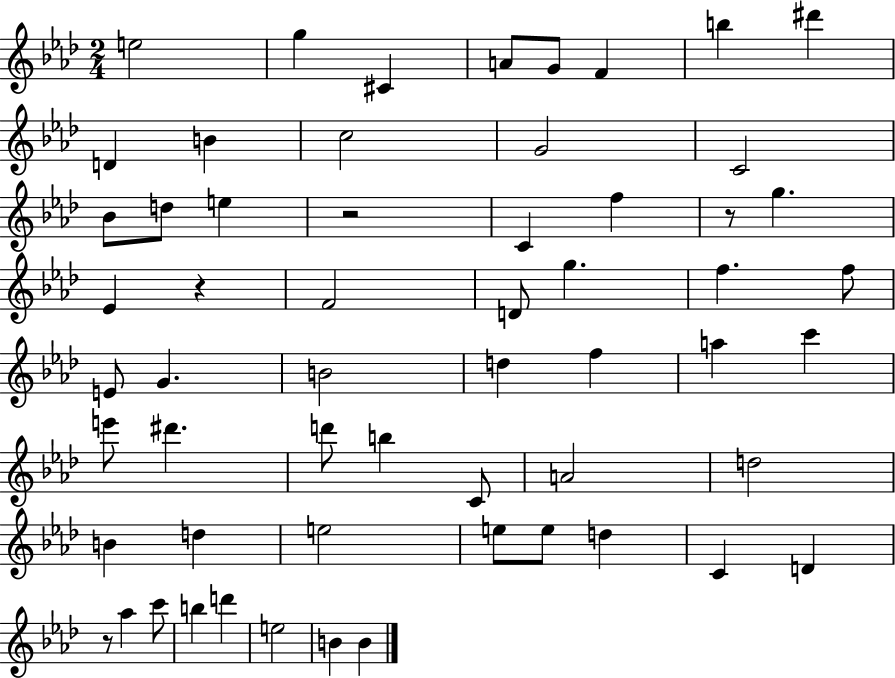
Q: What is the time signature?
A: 2/4